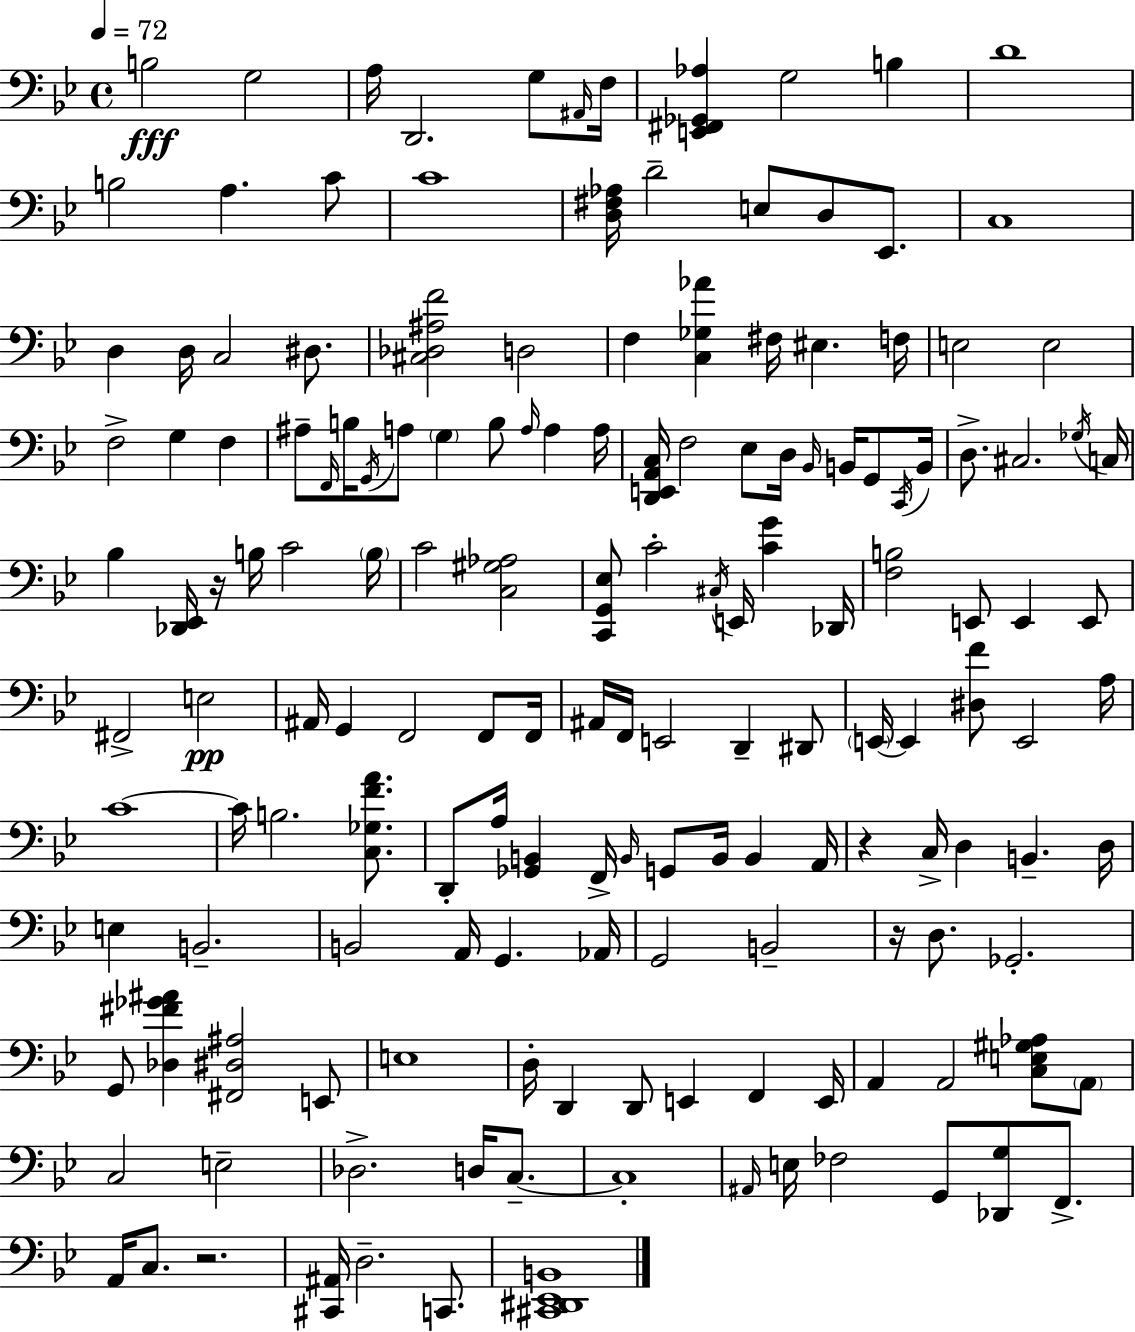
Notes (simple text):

B3/h G3/h A3/s D2/h. G3/e {A#2/s} F3/s [E2,F#2,Gb2,Ab3]/q G3/h B3/q D4/w B3/h A3/q. C4/e C4/w [D3,F#3,Ab3]/s D4/h E3/e D3/e Eb2/e. C3/w D3/q D3/s C3/h D#3/e. [C#3,Db3,A#3,F4]/h D3/h F3/q [C3,Gb3,Ab4]/q F#3/s E#3/q. F3/s E3/h E3/h F3/h G3/q F3/q A#3/e {F2/s} B3/s {G2/s} A3/e G3/q B3/e {A3/s} A3/q A3/s [D2,E2,A2,C3]/s F3/h Eb3/e D3/s {Bb2/s} B2/s G2/e {C2/s} B2/s D3/e. C#3/h. {Gb3/s} C3/s Bb3/q [Db2,Eb2]/s R/s B3/s C4/h B3/s C4/h [C3,G#3,Ab3]/h [C2,G2,Eb3]/e C4/h {C#3/s} E2/s [C4,G4]/q Db2/s [F3,B3]/h E2/e E2/q E2/e F#2/h E3/h A#2/s G2/q F2/h F2/e F2/s A#2/s F2/s E2/h D2/q D#2/e E2/s E2/q [D#3,F4]/e E2/h A3/s C4/w C4/s B3/h. [C3,Gb3,F4,A4]/e. D2/e A3/s [Gb2,B2]/q F2/s {B2/s} G2/e B2/s B2/q A2/s R/q C3/s D3/q B2/q. D3/s E3/q B2/h. B2/h A2/s G2/q. Ab2/s G2/h B2/h R/s D3/e. Gb2/h. G2/e [Db3,F#4,Gb4,A#4]/q [F#2,D#3,A#3]/h E2/e E3/w D3/s D2/q D2/e E2/q F2/q E2/s A2/q A2/h [C3,E3,G#3,Ab3]/e A2/e C3/h E3/h Db3/h. D3/s C3/e. C3/w {A#2/s} E3/s Fb3/h G2/e [Db2,G3]/e F2/e. A2/s C3/e. R/h. [C#2,A#2]/s D3/h. C2/e. [C#2,D#2,Eb2,B2]/w